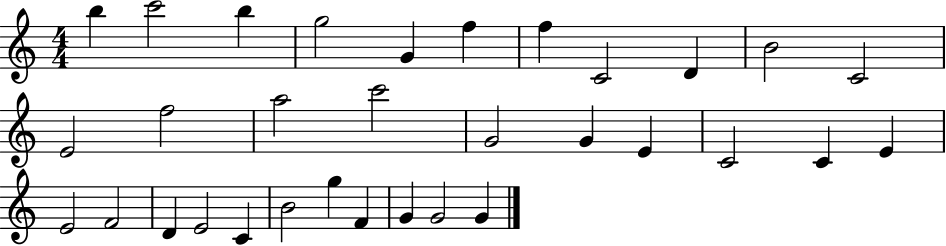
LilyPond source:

{
  \clef treble
  \numericTimeSignature
  \time 4/4
  \key c \major
  b''4 c'''2 b''4 | g''2 g'4 f''4 | f''4 c'2 d'4 | b'2 c'2 | \break e'2 f''2 | a''2 c'''2 | g'2 g'4 e'4 | c'2 c'4 e'4 | \break e'2 f'2 | d'4 e'2 c'4 | b'2 g''4 f'4 | g'4 g'2 g'4 | \break \bar "|."
}